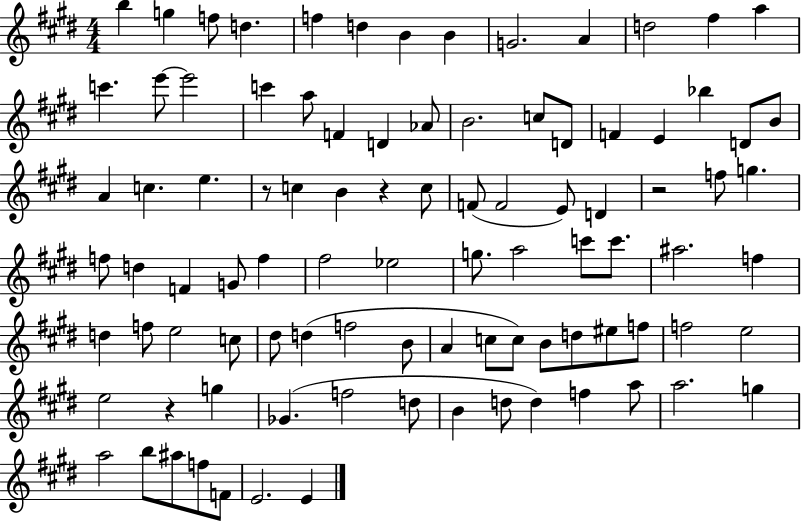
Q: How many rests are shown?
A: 4